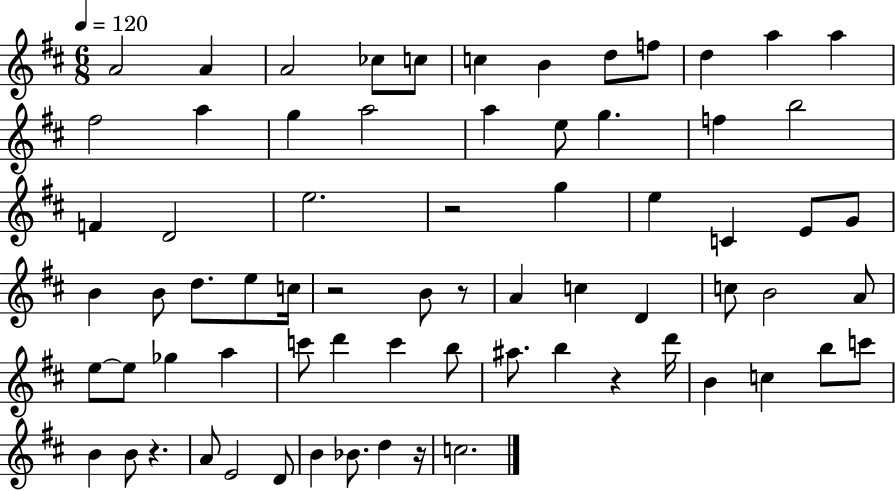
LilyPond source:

{
  \clef treble
  \numericTimeSignature
  \time 6/8
  \key d \major
  \tempo 4 = 120
  a'2 a'4 | a'2 ces''8 c''8 | c''4 b'4 d''8 f''8 | d''4 a''4 a''4 | \break fis''2 a''4 | g''4 a''2 | a''4 e''8 g''4. | f''4 b''2 | \break f'4 d'2 | e''2. | r2 g''4 | e''4 c'4 e'8 g'8 | \break b'4 b'8 d''8. e''8 c''16 | r2 b'8 r8 | a'4 c''4 d'4 | c''8 b'2 a'8 | \break e''8~ e''8 ges''4 a''4 | c'''8 d'''4 c'''4 b''8 | ais''8. b''4 r4 d'''16 | b'4 c''4 b''8 c'''8 | \break b'4 b'8 r4. | a'8 e'2 d'8 | b'4 bes'8. d''4 r16 | c''2. | \break \bar "|."
}